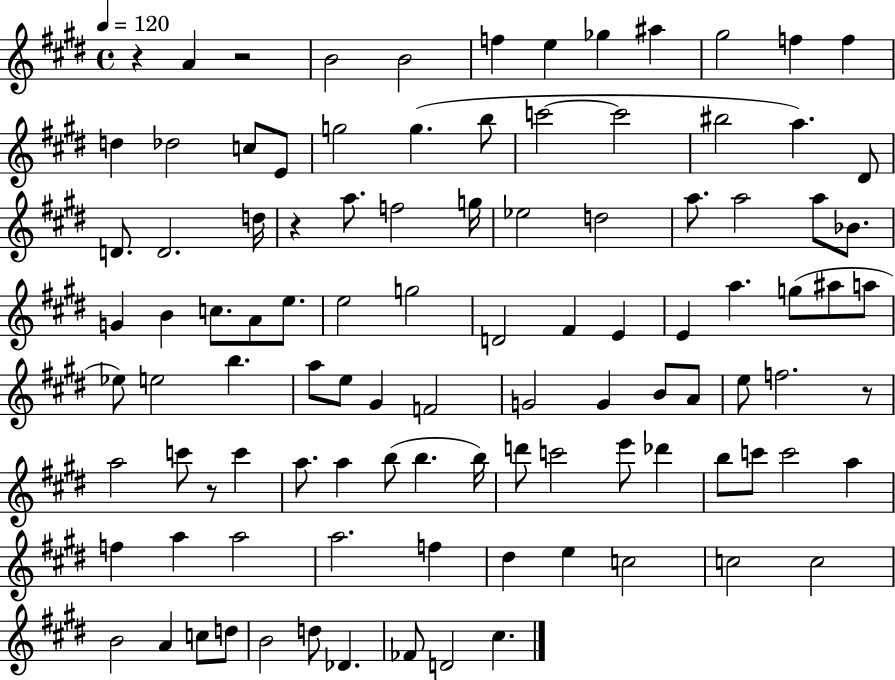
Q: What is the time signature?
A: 4/4